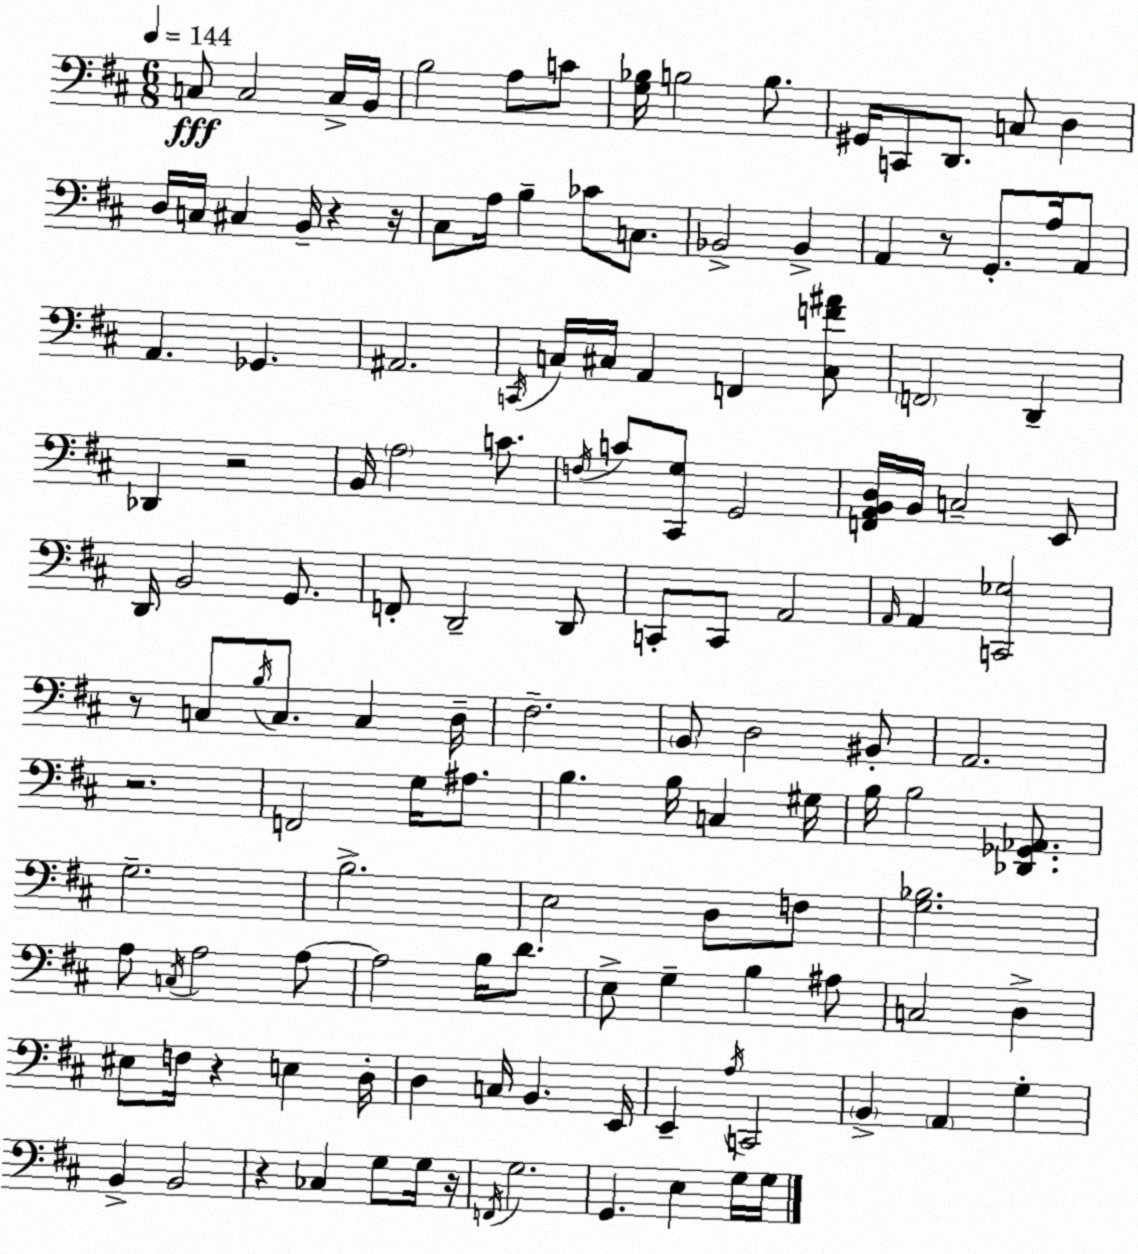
X:1
T:
M:6/8
L:1/8
Q:1/4=144
K:D clef=bass
!fff!=C, =C,4 !accent!=C,/2 B,,/2 | B,4 A, =C | [G,_B,]/2 =B,4 =B,3/2 | ^G,,/2 =C,, D,,3/2 =C, D,2 |
D,/2 =C,/2 ^C,2 !tenuto!B,,/2 z2 z/2 | C, A,/2 !tenuto!B,2 _C =C,3/2 | !accent!_B,,4 !accent!_B,,2 | A,,2 z .G,,3/2 A,/2 A,, |
A,,3 _G,,3 | ^A,,6 | {/=C,,/2} =C,/2 ^C,/2 A,,2 =F,,2 [^C,=F^A] | =F,,4 !tenuto!D,,2 |
_D,,2 z4 | B,,/2 A,4 =C3/2 | {/=F,/2} =C [^C,,G,] G,,4 | [=F,,A,,B,,D,]/2 B,,/2 !tenuto!=C,4 E,, |
D,,/2 B,,4 G,,3/2 | .=F,, !tenuto!D,,4 D,, | .=C,, =C,, A,,4 | {A,,/2} A,,2 [=C,,_G,]4 |
z =C, {/B,/2} =C,3/2 =C,2 !tenuto!D,/2 | !tenuto!F,6 | B,, D,4 .^B,, | A,,6 |
z6 | =F,,4 G,/2 ^A,3/2 | B,3 B,/2 =C,2 ^G,/2 | B,/2 B,4 [_D,,_G,,_A,,]3/2 |
!tenuto!G,6 | !accent!B,6 | E,4 D, =F, | [G,_B,]6 |
A, {/=C,/2} A,4 A,- | A,4 B,/2 D3/2 | !accent!E, !tenuto!G,2 B,2 ^A, | =C,4 !accent!D,2 |
^E, =F,/2 z2 =E,2 .D,/2 | D,2 =C,/2 B,,3 E,,/2 | !tenuto!E,,2 {/A,/2} =C,,4 | !accent!B,,2 A,,2 .G,2 |
!accent!B,,2 B,,4 | z2 _C,2 G, G,/2 z/2 | {/=F,,/2} G,6 | G,,3 E,2 G,/2 G,/2 |]